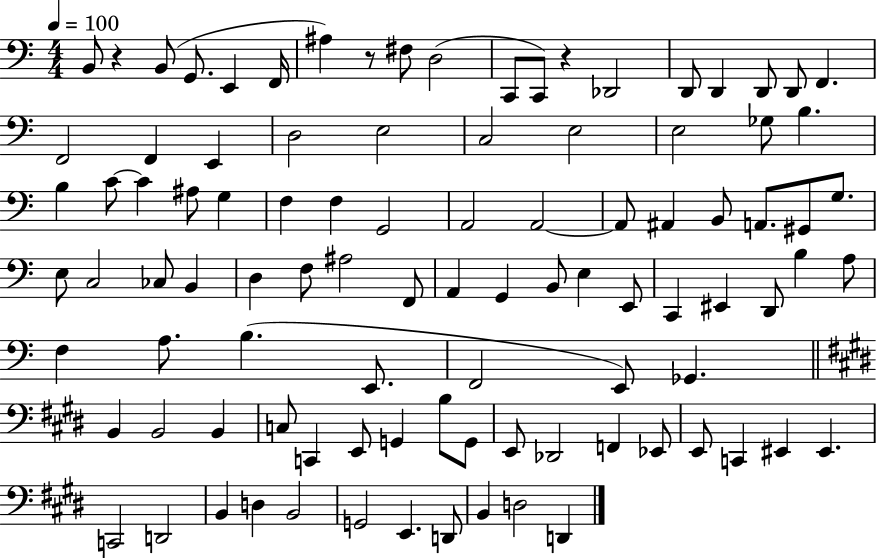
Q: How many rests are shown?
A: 3